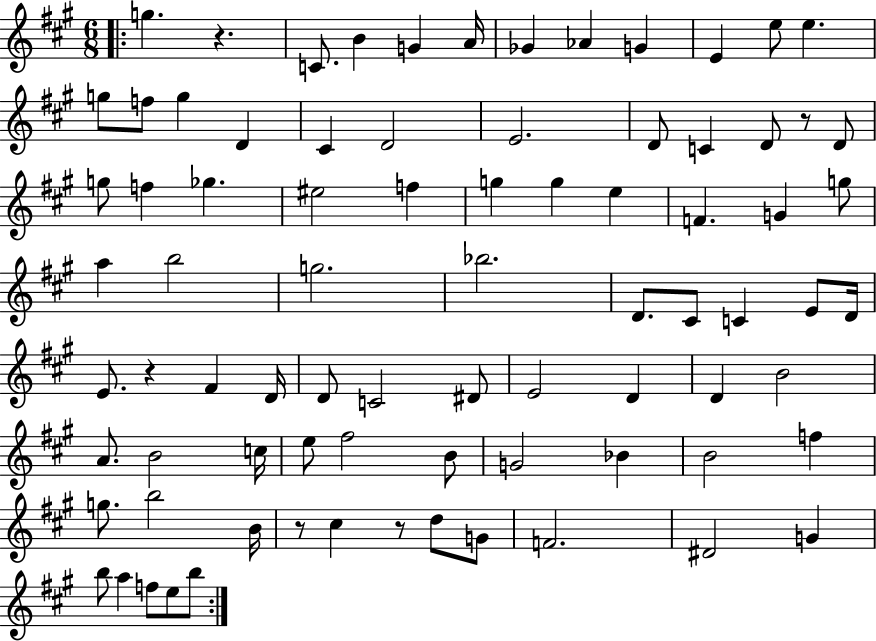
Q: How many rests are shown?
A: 5